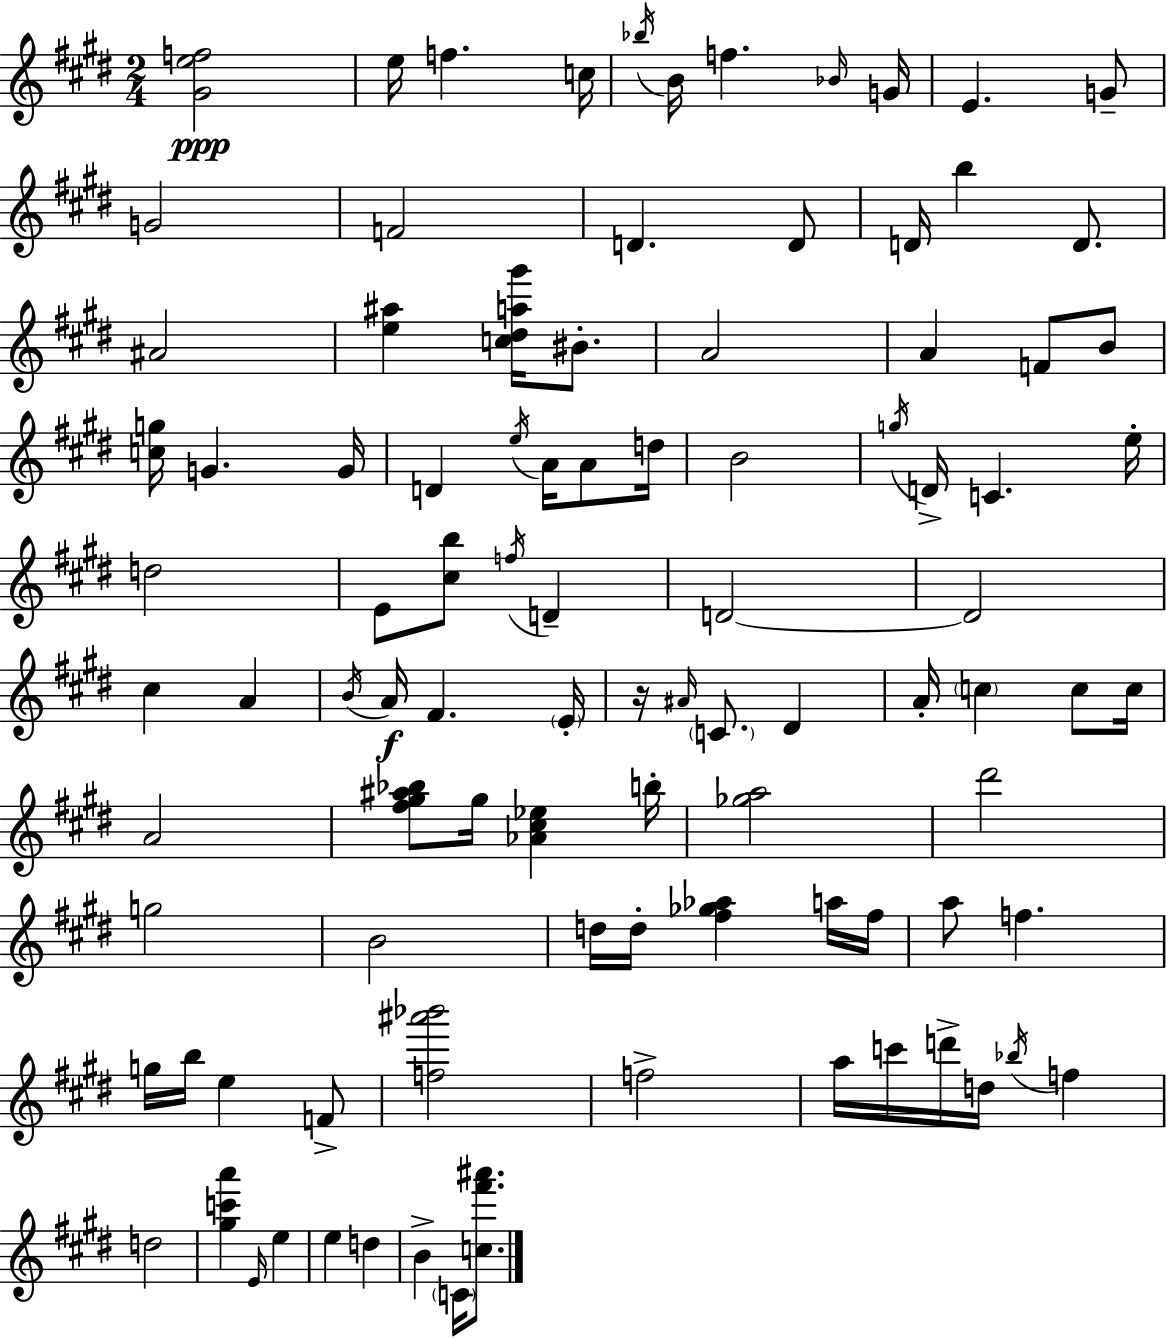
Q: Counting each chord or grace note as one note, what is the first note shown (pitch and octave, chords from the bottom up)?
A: [G#4,E5,F5]